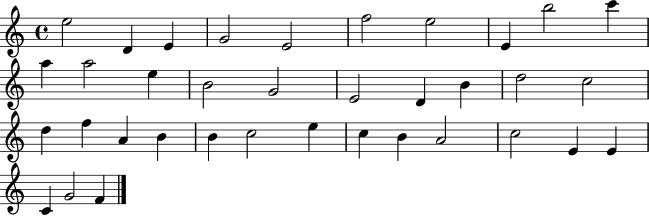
{
  \clef treble
  \time 4/4
  \defaultTimeSignature
  \key c \major
  e''2 d'4 e'4 | g'2 e'2 | f''2 e''2 | e'4 b''2 c'''4 | \break a''4 a''2 e''4 | b'2 g'2 | e'2 d'4 b'4 | d''2 c''2 | \break d''4 f''4 a'4 b'4 | b'4 c''2 e''4 | c''4 b'4 a'2 | c''2 e'4 e'4 | \break c'4 g'2 f'4 | \bar "|."
}